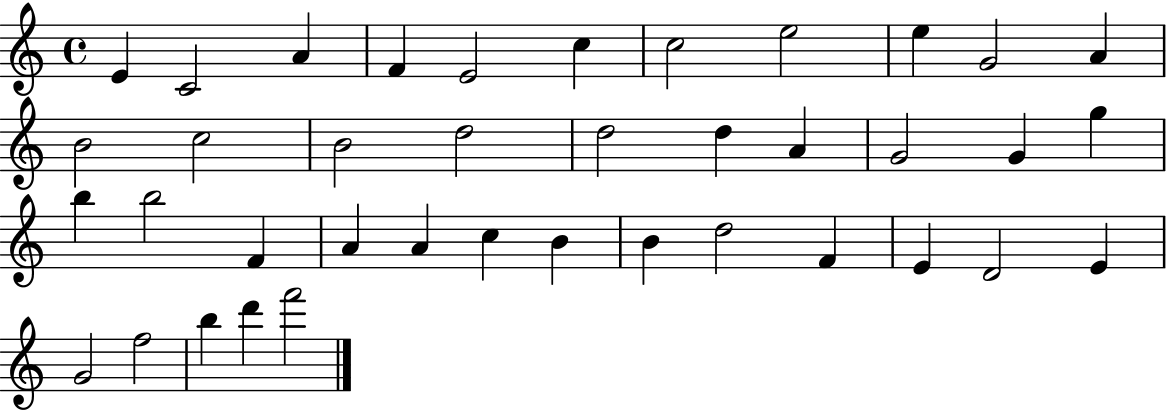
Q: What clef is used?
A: treble